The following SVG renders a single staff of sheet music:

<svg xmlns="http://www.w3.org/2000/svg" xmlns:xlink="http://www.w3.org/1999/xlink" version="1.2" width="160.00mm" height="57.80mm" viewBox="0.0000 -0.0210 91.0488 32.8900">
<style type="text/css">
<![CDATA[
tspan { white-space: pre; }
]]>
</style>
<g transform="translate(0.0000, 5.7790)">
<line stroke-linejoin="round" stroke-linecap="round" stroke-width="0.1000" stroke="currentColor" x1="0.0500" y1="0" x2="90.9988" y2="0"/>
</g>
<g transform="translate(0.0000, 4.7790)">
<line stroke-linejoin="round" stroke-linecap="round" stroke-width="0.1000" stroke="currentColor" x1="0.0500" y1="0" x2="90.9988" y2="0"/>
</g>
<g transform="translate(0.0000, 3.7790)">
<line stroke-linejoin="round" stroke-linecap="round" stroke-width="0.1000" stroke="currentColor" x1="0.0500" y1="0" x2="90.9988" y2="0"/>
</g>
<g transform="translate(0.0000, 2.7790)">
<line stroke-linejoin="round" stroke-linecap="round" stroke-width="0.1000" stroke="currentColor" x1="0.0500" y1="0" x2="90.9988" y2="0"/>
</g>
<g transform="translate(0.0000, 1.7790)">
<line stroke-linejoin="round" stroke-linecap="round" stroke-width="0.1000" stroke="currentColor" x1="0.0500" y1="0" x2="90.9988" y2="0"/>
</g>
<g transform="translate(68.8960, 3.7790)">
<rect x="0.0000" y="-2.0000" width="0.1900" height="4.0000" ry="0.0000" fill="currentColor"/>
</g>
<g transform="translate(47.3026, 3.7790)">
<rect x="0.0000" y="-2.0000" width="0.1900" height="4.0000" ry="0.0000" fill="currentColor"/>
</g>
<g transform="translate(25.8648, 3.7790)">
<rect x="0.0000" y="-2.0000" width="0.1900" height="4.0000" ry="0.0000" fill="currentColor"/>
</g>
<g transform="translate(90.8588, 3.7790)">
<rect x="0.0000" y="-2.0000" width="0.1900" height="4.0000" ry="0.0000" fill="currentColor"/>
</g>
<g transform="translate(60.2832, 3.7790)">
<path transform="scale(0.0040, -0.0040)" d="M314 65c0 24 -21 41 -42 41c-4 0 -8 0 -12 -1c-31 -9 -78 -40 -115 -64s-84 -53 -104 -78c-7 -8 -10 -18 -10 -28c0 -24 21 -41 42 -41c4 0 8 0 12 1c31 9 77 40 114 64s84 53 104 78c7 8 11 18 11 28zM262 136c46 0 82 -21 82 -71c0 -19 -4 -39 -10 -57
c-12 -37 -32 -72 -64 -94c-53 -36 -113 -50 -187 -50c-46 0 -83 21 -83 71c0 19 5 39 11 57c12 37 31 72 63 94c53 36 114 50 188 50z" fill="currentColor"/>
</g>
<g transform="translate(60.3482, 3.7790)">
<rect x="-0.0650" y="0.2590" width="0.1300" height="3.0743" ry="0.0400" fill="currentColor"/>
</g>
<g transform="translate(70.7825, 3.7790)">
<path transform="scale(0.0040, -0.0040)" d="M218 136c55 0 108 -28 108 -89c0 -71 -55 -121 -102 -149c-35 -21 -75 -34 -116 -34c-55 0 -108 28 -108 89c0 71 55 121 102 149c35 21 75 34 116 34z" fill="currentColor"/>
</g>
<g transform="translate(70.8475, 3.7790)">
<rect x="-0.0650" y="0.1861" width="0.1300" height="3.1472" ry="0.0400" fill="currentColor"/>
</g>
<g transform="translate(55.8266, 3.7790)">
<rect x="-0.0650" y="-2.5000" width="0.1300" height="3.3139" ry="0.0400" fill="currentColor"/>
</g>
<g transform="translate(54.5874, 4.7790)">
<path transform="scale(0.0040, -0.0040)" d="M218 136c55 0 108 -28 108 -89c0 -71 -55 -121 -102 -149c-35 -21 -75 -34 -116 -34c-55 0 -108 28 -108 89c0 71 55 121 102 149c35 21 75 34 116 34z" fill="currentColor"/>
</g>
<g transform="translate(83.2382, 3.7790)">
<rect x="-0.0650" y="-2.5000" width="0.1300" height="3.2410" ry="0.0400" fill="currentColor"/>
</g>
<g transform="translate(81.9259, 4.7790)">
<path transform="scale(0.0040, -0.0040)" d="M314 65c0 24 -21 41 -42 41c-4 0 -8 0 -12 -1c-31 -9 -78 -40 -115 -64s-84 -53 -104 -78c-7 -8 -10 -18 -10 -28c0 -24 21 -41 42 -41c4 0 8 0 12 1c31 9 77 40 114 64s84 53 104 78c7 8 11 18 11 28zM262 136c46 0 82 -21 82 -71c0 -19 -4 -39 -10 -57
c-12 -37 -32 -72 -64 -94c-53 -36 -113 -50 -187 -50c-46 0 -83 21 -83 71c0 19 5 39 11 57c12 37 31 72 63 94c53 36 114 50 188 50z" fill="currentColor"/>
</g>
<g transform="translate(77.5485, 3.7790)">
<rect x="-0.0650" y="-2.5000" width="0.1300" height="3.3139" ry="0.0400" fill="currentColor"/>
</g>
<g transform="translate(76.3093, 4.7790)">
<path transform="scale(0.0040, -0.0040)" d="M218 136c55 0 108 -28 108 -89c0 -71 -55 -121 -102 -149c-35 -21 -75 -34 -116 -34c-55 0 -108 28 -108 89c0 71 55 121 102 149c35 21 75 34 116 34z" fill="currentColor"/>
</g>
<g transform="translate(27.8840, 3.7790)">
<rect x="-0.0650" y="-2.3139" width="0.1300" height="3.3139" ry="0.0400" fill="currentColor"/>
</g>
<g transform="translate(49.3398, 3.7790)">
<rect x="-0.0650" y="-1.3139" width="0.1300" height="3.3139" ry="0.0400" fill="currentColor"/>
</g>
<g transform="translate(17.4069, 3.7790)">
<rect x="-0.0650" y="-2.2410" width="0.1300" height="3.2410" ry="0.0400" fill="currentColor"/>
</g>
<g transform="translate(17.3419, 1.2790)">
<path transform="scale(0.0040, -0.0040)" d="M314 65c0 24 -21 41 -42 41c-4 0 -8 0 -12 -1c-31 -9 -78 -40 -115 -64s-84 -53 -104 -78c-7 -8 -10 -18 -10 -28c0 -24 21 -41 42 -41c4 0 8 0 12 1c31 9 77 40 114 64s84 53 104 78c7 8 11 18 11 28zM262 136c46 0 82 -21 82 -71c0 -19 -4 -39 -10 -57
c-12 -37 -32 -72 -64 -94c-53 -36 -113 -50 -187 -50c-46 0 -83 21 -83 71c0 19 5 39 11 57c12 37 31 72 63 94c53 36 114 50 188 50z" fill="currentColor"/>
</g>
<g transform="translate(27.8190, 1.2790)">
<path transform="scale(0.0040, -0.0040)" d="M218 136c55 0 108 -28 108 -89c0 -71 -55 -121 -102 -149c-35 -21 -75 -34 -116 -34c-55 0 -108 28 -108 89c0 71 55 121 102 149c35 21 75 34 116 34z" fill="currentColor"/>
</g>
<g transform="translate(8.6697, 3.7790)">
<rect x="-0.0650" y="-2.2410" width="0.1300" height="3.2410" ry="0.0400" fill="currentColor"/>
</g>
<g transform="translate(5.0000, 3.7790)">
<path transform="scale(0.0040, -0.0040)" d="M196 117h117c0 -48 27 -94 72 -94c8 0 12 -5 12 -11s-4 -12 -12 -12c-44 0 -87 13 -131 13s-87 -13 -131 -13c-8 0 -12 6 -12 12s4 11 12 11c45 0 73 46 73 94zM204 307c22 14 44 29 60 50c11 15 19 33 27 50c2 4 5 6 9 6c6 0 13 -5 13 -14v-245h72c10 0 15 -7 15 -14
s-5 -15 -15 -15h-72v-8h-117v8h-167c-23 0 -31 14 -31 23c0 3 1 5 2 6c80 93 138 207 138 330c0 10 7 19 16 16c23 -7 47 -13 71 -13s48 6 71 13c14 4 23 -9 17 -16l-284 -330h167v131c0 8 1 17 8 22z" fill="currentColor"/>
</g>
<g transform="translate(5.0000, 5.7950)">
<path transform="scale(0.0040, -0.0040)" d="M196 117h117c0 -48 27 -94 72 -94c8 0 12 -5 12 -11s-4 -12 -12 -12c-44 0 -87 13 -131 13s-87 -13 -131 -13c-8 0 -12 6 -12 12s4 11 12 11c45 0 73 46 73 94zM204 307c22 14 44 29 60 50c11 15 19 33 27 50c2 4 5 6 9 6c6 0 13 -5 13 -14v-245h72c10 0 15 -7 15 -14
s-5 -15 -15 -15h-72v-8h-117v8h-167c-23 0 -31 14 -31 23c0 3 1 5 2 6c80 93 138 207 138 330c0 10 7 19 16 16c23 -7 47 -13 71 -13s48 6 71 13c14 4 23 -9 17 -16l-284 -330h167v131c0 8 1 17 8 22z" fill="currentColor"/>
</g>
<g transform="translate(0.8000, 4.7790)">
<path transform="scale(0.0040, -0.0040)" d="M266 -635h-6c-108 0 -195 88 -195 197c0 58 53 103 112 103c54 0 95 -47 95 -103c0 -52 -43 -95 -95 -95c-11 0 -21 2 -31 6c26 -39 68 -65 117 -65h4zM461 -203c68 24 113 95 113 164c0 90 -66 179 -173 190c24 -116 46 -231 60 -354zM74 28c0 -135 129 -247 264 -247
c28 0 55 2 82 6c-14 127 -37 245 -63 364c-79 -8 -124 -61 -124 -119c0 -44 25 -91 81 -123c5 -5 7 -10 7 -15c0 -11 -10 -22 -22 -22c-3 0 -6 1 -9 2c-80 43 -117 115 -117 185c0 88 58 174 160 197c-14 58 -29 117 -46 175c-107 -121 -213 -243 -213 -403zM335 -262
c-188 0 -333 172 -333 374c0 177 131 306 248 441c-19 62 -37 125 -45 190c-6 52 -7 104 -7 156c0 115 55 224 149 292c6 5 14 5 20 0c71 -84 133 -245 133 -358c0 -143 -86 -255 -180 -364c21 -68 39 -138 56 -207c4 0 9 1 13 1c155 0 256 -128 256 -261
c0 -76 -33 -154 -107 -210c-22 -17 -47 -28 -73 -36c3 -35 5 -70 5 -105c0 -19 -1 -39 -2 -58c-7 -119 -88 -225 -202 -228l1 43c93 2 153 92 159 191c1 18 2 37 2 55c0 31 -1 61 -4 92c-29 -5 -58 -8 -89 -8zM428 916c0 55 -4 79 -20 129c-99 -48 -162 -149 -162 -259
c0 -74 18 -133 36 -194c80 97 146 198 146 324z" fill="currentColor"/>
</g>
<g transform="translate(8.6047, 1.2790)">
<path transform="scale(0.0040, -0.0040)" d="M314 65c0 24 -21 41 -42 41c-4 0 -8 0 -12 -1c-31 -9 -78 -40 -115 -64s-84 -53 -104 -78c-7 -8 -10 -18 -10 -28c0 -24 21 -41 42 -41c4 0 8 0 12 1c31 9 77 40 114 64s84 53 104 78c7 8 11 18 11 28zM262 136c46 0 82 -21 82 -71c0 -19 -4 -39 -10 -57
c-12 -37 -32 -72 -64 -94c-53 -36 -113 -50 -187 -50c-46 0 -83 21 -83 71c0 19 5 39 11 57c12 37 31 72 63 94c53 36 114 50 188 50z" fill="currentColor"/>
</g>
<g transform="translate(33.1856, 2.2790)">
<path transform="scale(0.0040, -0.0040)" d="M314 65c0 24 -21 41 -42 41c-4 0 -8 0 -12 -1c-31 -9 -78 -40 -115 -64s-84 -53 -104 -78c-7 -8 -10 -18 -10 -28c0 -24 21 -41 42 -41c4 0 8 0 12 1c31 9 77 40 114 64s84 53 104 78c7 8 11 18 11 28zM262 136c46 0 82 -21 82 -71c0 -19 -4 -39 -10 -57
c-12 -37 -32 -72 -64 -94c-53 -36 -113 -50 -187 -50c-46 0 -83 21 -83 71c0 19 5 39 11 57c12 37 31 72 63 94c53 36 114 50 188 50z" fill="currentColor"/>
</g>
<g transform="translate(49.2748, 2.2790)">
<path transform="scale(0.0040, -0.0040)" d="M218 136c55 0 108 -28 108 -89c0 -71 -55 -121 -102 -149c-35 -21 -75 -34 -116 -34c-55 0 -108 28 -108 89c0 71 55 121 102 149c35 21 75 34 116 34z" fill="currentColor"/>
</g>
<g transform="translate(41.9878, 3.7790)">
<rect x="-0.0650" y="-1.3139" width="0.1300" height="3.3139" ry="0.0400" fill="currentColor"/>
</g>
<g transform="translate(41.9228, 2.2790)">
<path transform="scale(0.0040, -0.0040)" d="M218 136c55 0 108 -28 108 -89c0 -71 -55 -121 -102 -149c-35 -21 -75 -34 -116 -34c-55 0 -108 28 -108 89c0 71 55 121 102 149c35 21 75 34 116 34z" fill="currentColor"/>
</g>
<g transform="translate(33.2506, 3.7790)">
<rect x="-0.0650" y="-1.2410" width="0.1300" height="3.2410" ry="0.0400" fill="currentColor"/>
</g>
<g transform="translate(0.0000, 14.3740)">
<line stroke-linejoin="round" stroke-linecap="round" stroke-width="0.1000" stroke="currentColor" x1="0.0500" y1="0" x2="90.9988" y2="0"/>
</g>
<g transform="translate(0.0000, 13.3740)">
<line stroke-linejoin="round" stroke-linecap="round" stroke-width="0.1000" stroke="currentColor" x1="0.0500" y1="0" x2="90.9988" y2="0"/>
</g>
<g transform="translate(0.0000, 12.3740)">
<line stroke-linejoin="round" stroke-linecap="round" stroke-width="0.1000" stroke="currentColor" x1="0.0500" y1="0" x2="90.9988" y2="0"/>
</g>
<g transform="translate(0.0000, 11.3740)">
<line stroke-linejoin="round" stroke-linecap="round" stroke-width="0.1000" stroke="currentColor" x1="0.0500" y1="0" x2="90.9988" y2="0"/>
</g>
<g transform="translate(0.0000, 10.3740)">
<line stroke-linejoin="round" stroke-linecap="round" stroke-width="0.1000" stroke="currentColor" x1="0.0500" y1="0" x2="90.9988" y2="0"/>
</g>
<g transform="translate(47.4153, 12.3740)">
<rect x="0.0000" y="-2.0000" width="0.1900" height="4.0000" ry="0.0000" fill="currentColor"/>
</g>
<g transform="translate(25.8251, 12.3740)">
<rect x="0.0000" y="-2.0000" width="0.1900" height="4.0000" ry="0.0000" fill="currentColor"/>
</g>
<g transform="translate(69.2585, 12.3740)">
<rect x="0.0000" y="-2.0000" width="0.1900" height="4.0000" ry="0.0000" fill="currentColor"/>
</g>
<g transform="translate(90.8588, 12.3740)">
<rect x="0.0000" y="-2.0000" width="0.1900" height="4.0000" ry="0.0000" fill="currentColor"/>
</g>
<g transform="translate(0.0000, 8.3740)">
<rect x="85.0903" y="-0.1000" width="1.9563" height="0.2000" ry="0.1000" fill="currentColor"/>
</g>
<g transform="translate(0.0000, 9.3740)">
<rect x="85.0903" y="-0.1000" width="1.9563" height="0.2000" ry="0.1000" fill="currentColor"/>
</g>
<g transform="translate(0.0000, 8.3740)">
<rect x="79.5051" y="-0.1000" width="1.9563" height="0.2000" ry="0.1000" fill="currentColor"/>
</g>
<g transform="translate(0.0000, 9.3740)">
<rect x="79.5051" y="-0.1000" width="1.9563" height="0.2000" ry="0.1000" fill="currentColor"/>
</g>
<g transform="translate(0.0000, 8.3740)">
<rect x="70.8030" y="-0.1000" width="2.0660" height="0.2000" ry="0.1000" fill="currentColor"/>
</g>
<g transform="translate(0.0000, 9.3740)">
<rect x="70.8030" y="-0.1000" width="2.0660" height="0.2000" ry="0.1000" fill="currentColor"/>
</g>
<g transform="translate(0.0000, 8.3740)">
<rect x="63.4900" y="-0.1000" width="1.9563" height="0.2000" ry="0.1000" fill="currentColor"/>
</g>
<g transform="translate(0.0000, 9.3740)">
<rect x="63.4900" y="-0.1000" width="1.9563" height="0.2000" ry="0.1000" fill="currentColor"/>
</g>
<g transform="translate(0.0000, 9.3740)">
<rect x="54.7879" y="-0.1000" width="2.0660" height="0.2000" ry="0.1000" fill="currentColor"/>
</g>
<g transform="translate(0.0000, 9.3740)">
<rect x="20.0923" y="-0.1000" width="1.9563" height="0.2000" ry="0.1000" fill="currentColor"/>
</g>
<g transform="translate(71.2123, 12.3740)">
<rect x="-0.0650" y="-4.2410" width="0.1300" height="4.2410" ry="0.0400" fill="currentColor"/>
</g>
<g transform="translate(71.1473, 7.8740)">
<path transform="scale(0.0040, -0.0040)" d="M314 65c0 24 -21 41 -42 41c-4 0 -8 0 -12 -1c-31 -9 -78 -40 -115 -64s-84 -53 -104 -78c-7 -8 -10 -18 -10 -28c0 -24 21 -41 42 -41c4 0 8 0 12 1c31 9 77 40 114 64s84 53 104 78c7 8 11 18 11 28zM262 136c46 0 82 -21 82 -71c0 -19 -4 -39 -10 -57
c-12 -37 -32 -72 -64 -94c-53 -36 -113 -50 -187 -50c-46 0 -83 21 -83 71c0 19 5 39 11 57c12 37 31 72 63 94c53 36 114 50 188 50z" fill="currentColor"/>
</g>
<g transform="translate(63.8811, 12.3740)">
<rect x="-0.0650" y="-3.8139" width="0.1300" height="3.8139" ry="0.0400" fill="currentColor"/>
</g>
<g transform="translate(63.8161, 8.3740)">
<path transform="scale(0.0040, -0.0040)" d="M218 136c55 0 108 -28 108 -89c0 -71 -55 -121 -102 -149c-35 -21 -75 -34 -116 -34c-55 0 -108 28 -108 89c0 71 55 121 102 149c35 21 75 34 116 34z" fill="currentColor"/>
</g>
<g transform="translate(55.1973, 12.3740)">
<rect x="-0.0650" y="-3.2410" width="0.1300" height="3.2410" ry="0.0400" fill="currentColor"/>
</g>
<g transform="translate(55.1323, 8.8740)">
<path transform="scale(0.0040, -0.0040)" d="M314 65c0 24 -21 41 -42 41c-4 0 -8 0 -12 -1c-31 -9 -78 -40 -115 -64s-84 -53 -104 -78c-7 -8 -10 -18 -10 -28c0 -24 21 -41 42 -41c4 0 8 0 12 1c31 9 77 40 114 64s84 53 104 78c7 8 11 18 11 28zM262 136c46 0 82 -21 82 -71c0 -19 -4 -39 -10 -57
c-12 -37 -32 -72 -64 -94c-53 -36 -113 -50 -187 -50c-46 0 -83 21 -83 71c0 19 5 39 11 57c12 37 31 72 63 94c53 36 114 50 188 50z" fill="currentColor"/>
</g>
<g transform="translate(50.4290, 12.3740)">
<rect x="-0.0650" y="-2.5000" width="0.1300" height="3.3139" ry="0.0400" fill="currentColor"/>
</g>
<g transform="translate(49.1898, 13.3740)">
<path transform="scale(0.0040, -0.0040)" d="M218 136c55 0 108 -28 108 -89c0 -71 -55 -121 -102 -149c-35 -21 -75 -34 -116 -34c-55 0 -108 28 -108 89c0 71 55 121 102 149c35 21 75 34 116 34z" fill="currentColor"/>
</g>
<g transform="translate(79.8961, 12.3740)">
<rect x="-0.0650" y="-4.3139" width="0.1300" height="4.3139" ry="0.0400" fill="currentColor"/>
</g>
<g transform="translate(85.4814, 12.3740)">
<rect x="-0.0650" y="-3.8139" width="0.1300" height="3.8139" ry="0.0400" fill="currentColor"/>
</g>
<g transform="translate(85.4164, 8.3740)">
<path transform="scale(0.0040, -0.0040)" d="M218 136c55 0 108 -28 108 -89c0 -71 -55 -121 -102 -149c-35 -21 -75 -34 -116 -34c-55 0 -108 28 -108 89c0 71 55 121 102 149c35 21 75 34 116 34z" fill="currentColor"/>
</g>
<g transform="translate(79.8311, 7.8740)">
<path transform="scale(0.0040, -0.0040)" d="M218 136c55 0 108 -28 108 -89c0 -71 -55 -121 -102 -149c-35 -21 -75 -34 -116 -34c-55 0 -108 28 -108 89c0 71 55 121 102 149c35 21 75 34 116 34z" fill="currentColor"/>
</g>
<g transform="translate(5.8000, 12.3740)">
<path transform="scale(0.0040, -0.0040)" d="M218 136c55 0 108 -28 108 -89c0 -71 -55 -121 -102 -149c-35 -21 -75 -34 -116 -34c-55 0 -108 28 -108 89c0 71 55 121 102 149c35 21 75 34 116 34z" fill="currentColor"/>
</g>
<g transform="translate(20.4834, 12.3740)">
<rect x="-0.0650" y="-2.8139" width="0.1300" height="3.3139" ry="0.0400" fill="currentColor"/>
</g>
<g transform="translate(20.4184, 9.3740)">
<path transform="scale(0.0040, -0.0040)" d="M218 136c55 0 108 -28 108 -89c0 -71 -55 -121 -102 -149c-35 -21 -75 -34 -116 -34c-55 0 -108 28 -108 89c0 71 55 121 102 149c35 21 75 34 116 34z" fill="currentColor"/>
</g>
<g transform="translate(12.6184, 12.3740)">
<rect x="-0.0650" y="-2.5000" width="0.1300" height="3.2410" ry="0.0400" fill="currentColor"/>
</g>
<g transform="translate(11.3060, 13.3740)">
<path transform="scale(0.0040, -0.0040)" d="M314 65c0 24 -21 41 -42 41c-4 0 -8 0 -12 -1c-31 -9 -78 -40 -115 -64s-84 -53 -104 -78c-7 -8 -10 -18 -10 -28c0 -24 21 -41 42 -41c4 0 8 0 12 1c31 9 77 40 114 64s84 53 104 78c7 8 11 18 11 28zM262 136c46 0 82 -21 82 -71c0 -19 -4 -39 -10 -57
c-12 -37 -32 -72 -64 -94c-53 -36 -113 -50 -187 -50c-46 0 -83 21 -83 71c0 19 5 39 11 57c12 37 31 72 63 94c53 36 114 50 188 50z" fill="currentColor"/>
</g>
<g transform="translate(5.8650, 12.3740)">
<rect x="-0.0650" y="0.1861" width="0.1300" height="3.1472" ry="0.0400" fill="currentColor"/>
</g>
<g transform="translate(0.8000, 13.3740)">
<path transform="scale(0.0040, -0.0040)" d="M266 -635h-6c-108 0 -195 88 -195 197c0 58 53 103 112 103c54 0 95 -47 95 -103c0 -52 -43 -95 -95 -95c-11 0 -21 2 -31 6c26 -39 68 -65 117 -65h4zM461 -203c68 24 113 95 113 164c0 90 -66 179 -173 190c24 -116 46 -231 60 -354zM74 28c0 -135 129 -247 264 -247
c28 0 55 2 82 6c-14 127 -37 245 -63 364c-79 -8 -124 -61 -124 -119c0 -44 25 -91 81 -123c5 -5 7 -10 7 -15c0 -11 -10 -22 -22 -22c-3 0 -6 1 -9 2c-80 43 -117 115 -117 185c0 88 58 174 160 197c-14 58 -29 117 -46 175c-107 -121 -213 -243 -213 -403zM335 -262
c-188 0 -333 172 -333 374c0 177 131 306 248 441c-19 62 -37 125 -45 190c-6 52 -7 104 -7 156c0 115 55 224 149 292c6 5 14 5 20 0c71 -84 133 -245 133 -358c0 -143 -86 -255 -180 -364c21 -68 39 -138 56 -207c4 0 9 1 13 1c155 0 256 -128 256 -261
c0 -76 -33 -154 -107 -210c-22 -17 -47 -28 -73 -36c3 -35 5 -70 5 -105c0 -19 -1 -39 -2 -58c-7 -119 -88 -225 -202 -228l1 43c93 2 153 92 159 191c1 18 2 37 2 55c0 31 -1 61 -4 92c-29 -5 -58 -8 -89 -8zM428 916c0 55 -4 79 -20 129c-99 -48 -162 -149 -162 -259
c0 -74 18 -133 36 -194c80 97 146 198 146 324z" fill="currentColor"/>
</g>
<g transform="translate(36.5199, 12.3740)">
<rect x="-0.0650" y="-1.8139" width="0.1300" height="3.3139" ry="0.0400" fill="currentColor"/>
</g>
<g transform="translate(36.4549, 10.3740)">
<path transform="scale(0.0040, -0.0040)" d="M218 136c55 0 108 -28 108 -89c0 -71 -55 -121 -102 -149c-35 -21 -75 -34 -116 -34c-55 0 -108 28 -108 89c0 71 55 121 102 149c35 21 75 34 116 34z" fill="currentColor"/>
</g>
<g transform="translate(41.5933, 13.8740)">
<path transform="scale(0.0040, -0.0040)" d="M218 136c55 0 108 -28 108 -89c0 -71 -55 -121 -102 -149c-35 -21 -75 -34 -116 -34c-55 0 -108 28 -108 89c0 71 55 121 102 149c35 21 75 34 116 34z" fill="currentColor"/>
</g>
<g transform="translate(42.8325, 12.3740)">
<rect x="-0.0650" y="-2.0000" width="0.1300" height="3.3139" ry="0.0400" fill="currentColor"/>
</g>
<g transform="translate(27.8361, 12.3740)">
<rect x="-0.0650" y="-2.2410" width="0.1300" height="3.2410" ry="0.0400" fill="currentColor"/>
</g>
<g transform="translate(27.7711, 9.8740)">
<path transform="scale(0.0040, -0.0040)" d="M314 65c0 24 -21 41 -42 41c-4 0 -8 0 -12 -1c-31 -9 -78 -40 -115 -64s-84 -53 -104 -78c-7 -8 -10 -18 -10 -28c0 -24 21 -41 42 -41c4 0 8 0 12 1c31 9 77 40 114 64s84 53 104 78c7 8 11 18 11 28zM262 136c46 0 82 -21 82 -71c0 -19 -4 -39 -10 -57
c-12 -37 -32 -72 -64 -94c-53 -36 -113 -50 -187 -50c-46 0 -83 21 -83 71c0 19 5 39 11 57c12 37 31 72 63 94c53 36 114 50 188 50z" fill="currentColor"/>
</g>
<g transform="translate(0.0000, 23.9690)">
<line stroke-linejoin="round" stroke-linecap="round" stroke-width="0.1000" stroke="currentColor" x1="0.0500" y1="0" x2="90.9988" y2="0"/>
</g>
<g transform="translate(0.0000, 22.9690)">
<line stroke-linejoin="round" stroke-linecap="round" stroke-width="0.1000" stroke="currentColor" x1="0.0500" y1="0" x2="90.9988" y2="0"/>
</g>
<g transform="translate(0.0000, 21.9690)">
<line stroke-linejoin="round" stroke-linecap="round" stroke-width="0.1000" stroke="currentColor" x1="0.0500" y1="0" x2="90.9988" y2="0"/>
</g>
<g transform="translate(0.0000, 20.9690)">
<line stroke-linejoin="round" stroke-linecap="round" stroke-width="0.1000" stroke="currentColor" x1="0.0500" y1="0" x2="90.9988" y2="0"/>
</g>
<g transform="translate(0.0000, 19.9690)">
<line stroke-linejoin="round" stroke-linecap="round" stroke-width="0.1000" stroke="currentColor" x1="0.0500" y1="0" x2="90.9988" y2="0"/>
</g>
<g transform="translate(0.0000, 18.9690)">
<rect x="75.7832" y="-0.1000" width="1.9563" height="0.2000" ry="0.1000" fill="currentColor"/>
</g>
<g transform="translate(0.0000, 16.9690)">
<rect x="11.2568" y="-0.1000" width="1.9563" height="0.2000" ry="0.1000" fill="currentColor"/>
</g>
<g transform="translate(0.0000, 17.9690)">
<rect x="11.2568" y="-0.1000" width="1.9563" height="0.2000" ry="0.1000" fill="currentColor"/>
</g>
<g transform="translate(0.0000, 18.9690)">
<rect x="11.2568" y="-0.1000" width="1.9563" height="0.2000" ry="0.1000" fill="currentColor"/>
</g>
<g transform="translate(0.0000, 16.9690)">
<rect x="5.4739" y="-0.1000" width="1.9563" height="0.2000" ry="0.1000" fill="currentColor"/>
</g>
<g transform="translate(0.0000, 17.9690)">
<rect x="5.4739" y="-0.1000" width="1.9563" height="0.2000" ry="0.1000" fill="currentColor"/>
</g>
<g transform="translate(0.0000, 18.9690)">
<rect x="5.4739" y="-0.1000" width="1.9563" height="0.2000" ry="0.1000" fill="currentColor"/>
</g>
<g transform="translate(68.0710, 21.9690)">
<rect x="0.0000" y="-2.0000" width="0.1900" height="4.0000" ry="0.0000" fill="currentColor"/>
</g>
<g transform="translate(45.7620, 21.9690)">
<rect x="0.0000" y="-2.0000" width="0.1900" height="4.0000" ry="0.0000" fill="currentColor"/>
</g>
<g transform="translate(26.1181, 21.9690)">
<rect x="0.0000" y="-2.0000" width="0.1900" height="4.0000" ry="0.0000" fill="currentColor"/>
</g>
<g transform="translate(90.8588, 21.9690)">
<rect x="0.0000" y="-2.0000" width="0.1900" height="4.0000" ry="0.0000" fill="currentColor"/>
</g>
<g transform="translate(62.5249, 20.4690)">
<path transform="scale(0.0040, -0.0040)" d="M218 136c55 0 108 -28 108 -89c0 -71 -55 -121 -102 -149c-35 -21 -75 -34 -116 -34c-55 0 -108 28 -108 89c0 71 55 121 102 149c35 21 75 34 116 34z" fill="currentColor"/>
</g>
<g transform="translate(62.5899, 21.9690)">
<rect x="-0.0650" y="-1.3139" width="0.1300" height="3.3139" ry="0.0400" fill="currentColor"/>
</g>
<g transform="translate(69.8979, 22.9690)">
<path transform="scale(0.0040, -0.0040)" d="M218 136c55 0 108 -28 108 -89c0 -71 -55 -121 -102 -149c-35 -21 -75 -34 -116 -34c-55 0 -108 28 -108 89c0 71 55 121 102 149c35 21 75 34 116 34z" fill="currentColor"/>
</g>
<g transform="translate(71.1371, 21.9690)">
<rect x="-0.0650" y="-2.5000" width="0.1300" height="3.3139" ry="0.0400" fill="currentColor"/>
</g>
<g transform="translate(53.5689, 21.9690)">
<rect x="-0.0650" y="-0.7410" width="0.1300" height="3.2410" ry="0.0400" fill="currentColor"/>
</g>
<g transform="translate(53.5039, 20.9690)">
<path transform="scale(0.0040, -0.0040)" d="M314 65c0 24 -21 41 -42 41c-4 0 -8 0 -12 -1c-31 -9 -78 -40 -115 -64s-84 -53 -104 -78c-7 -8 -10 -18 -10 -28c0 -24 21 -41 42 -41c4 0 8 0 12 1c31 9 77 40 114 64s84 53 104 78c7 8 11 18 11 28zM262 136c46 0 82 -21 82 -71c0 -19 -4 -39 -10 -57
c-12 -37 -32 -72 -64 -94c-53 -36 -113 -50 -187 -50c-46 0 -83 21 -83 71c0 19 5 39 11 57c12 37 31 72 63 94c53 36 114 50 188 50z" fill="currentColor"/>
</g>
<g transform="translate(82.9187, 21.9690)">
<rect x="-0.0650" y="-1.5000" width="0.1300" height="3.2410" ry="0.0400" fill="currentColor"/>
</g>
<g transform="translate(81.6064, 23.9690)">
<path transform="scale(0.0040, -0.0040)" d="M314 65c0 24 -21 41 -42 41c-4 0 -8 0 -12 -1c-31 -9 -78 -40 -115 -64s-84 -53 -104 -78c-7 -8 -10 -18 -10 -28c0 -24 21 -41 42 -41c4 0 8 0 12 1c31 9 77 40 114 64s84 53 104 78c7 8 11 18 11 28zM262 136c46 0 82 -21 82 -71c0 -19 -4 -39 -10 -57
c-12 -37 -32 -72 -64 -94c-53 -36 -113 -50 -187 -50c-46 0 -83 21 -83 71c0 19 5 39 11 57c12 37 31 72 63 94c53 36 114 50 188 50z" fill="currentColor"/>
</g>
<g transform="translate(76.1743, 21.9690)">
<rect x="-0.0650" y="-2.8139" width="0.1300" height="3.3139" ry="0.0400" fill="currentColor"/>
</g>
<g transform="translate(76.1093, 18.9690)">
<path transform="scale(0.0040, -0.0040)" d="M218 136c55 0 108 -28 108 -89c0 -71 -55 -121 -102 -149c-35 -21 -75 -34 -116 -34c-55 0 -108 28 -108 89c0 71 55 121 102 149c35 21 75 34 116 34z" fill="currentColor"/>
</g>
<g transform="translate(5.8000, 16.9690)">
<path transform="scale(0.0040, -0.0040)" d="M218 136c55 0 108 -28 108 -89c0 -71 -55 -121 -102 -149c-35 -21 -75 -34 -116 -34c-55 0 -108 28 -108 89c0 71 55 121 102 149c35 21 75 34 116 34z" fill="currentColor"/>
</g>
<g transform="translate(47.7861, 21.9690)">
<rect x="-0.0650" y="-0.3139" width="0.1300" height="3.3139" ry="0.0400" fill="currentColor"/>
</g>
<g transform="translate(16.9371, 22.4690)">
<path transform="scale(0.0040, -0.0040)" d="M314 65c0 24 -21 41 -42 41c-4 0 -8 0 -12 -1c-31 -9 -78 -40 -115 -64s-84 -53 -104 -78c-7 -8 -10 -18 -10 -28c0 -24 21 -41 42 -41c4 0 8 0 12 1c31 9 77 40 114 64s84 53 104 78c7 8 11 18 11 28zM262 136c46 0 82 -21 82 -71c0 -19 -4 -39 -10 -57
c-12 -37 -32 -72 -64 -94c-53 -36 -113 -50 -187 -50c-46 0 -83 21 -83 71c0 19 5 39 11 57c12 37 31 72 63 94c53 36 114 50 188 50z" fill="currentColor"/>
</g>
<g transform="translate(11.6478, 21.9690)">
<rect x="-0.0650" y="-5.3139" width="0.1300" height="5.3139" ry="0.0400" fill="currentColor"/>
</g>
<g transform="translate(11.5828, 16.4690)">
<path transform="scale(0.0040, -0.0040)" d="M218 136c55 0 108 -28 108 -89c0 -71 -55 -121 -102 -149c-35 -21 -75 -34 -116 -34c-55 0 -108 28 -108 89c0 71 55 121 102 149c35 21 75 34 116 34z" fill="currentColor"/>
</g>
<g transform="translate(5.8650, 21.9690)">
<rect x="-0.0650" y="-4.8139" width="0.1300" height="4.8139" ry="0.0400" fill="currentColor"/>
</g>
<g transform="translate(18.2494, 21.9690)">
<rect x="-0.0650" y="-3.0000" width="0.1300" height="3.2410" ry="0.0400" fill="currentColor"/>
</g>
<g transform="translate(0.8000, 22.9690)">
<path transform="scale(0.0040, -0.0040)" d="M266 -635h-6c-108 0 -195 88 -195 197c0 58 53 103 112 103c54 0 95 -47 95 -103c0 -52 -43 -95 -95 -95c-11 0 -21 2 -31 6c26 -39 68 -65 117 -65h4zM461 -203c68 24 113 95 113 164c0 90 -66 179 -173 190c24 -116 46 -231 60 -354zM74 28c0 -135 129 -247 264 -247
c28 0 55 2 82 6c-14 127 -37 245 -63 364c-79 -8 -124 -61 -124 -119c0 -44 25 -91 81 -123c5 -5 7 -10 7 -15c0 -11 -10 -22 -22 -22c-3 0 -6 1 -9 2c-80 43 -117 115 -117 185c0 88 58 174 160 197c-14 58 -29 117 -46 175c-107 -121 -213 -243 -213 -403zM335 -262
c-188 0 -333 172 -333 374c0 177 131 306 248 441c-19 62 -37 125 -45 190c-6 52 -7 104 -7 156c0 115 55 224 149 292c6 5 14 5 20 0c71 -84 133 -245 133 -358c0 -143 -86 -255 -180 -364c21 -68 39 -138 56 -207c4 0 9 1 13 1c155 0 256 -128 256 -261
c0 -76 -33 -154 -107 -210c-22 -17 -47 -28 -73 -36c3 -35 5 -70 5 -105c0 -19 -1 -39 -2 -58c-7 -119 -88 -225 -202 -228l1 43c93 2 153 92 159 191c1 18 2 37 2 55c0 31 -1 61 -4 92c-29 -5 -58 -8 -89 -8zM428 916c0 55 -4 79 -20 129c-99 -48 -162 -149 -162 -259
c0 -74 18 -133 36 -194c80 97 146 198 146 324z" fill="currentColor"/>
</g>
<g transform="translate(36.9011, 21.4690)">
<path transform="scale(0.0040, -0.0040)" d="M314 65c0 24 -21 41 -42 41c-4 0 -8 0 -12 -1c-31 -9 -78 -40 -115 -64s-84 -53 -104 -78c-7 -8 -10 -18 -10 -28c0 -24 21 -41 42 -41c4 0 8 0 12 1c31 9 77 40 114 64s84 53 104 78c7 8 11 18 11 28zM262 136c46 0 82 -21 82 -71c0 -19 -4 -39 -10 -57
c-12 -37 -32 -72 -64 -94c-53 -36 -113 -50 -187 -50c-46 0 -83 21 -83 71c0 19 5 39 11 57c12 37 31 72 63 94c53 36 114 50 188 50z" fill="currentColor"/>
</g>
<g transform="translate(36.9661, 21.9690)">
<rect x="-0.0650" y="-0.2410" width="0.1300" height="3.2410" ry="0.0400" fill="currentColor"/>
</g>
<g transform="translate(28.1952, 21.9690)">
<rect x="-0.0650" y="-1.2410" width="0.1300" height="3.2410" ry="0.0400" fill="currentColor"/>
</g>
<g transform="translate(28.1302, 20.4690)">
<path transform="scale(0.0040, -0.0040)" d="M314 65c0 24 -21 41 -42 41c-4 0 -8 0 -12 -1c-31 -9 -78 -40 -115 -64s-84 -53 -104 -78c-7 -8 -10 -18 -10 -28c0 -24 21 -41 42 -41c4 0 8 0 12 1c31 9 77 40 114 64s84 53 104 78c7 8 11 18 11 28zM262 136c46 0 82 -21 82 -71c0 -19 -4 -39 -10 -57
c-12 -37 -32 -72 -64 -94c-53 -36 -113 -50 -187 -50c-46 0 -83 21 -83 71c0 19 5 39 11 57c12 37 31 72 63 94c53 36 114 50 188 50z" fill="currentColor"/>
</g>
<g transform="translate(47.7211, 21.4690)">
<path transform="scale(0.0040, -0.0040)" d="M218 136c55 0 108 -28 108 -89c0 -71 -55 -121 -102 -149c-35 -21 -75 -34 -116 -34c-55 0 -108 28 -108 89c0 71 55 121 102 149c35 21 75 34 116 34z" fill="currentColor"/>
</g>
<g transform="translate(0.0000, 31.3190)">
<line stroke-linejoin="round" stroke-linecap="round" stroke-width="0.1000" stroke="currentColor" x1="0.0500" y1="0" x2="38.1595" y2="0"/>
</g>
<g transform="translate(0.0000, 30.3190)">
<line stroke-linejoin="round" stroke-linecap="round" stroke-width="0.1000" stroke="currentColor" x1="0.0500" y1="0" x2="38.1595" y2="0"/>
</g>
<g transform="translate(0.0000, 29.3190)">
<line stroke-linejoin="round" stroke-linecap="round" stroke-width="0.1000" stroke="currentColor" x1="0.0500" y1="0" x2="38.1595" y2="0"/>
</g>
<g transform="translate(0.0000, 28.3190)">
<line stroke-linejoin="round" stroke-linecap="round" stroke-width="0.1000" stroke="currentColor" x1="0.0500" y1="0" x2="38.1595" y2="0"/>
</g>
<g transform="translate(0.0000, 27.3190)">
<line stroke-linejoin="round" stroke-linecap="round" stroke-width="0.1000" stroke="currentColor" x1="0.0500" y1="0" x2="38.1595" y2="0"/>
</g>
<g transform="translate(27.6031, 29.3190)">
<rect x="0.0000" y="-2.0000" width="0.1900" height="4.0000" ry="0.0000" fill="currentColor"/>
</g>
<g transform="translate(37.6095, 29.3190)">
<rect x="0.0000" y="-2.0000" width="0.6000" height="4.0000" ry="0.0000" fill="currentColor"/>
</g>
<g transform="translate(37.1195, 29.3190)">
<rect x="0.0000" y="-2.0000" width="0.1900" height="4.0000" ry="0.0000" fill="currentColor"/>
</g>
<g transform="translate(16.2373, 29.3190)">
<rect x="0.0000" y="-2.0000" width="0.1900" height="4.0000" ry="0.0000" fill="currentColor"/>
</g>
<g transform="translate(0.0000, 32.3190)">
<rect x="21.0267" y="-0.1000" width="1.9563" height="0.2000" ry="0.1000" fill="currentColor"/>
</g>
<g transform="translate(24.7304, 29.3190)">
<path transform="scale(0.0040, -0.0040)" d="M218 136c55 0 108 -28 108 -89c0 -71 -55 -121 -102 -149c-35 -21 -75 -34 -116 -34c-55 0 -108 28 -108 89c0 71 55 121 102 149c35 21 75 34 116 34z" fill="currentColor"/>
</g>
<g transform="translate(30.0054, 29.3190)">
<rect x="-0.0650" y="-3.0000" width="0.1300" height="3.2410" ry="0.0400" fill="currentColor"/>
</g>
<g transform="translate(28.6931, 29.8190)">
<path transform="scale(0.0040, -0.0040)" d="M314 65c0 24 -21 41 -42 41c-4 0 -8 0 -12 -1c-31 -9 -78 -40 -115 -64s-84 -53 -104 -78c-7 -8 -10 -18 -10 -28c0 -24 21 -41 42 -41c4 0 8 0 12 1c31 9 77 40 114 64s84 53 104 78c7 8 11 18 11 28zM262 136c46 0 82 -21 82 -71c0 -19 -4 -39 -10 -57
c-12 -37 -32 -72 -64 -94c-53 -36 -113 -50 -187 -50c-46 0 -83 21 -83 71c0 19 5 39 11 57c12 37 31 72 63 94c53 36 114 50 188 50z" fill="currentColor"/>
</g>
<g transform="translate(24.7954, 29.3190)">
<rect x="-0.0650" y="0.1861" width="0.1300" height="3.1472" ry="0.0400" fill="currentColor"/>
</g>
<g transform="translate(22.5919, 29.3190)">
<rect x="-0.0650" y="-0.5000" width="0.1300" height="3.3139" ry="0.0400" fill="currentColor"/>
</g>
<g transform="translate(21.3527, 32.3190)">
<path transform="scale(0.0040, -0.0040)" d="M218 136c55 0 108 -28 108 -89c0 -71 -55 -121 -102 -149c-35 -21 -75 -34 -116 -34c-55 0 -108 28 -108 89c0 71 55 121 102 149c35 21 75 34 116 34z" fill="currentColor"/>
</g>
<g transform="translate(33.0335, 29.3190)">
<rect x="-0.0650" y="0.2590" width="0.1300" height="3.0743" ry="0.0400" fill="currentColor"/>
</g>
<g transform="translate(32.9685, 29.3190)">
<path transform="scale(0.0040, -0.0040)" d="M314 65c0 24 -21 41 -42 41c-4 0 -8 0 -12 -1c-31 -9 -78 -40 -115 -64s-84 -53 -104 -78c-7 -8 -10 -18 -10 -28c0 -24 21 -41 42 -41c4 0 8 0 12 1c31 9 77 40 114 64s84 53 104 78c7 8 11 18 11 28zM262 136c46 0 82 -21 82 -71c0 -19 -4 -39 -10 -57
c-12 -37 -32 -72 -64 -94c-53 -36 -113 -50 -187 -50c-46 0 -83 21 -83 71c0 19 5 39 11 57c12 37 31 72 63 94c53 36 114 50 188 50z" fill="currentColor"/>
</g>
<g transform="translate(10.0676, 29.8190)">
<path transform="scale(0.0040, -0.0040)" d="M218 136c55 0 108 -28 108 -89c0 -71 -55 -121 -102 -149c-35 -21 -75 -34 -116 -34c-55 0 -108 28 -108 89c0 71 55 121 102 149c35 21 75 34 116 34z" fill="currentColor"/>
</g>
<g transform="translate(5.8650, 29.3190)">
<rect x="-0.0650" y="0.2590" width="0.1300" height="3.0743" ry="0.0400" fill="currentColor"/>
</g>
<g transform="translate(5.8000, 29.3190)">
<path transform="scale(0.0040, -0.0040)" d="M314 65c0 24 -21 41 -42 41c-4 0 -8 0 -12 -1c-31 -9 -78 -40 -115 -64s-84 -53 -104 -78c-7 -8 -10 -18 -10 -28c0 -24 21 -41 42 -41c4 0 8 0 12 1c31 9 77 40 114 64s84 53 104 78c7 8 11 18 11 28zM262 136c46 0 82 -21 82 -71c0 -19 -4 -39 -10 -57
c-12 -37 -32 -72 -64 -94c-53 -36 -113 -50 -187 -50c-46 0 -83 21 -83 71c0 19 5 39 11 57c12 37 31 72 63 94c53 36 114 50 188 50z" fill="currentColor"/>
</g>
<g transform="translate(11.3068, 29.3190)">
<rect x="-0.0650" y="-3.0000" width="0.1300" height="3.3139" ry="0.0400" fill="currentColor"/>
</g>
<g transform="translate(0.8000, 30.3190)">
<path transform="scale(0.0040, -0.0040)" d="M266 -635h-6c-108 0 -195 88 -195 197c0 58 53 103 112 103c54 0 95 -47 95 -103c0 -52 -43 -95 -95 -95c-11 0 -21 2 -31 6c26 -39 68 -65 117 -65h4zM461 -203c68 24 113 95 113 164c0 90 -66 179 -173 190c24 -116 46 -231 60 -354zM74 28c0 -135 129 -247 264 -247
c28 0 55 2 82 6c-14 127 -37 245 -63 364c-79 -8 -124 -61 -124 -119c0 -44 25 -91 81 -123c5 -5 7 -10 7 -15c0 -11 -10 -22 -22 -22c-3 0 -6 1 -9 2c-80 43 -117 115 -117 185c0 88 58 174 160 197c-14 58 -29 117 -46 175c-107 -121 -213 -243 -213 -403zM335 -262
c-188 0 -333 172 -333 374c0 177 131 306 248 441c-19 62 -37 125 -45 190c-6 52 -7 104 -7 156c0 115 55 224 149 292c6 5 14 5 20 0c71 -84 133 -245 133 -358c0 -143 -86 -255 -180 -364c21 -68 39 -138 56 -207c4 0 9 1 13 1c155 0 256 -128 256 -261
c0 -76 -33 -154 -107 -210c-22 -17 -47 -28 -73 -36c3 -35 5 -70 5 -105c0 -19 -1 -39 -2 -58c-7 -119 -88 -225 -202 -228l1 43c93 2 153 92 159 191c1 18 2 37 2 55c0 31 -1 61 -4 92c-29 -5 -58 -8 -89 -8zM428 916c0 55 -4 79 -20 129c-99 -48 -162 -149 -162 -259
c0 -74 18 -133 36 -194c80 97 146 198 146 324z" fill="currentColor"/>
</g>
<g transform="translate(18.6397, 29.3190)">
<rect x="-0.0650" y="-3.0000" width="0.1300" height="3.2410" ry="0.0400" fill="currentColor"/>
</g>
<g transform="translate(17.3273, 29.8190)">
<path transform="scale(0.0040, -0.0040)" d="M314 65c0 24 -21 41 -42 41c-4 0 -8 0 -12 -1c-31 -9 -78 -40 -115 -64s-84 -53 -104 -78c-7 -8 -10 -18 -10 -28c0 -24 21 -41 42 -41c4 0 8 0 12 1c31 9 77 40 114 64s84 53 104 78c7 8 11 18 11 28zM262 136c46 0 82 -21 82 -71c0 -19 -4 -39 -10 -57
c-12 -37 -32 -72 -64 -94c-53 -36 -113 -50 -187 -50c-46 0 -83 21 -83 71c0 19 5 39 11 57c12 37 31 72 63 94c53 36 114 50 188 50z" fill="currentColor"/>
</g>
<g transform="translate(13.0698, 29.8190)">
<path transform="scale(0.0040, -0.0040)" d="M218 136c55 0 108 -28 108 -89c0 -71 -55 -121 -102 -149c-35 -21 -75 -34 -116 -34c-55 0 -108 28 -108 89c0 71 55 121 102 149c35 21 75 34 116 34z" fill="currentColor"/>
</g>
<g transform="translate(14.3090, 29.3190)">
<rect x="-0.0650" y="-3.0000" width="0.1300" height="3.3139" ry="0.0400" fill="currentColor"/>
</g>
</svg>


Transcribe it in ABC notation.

X:1
T:
M:4/4
L:1/8
K:C
g4 g4 | g2 e4 e2 | e2 G2 B4 | B2 G2 G4 |
B2 G4 a2 | g4 f2 F2 | G2 b4 c'2 | d'4 d'2 c'2 |
e'2 f'2 A4 | e4 c4 | c2 d4 e2 | G2 a2 E4 |
B4 A2 A2 | A4 C2 B2 | A4 B4 |]